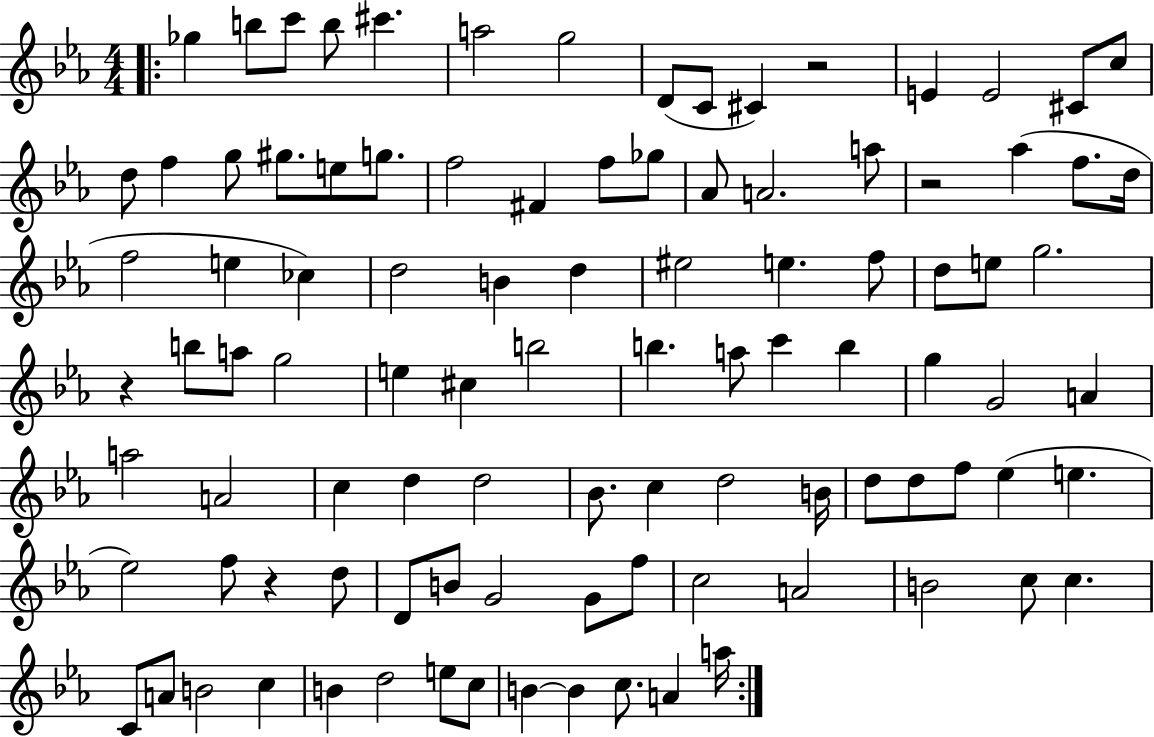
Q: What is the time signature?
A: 4/4